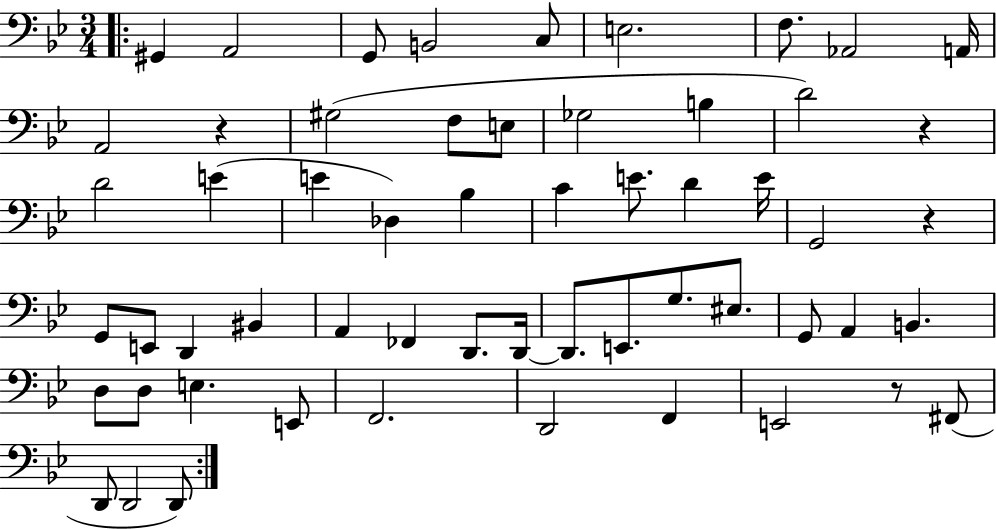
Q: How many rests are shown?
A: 4